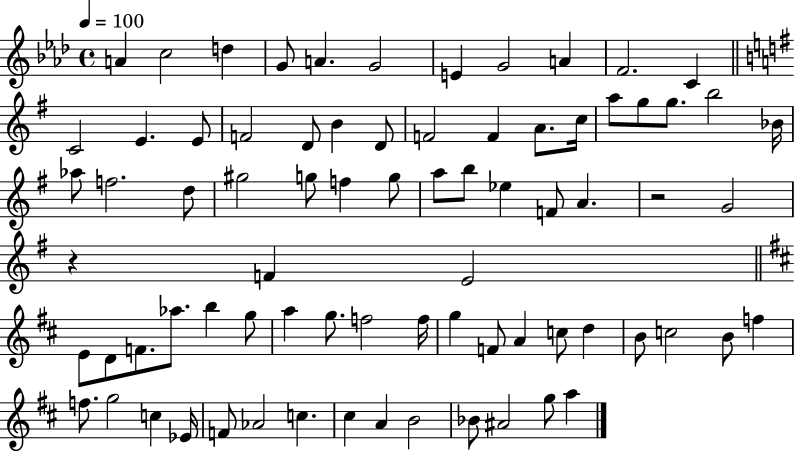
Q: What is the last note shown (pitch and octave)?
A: A5